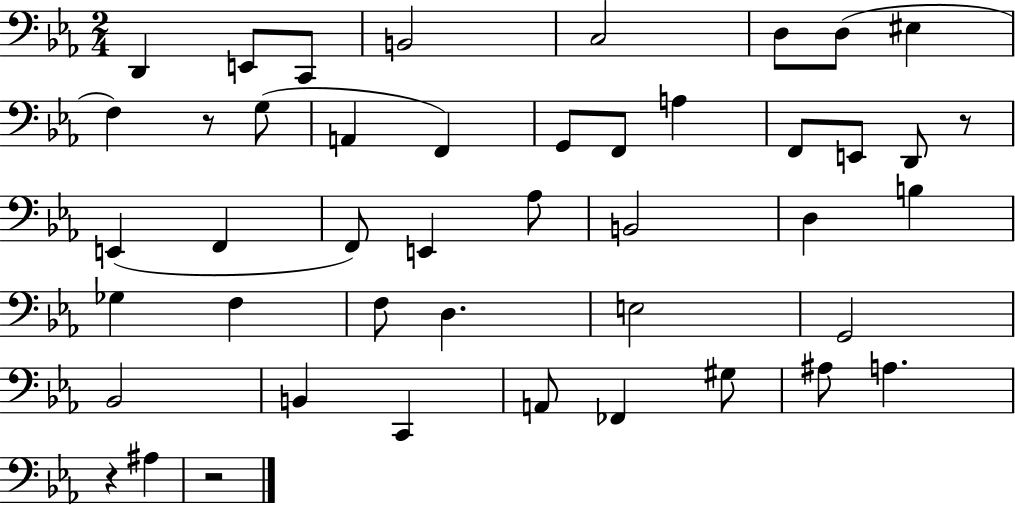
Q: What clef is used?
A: bass